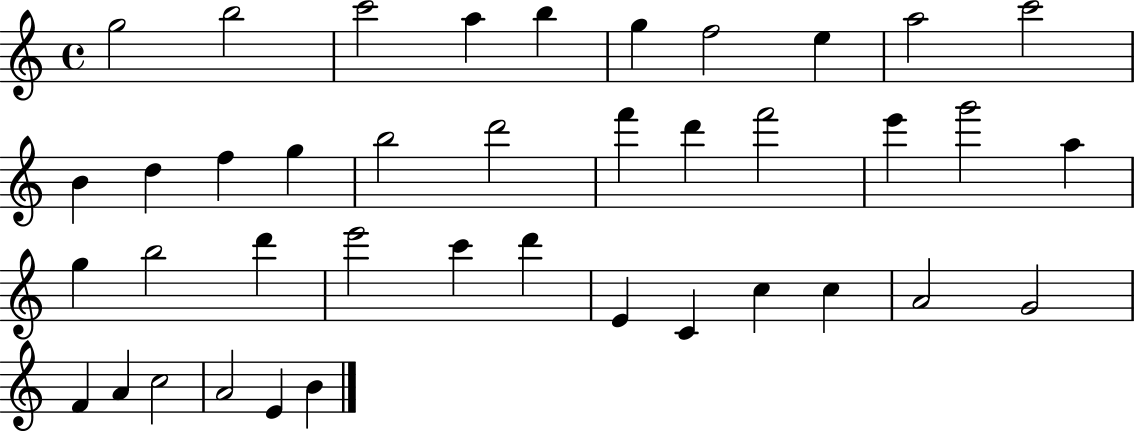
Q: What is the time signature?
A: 4/4